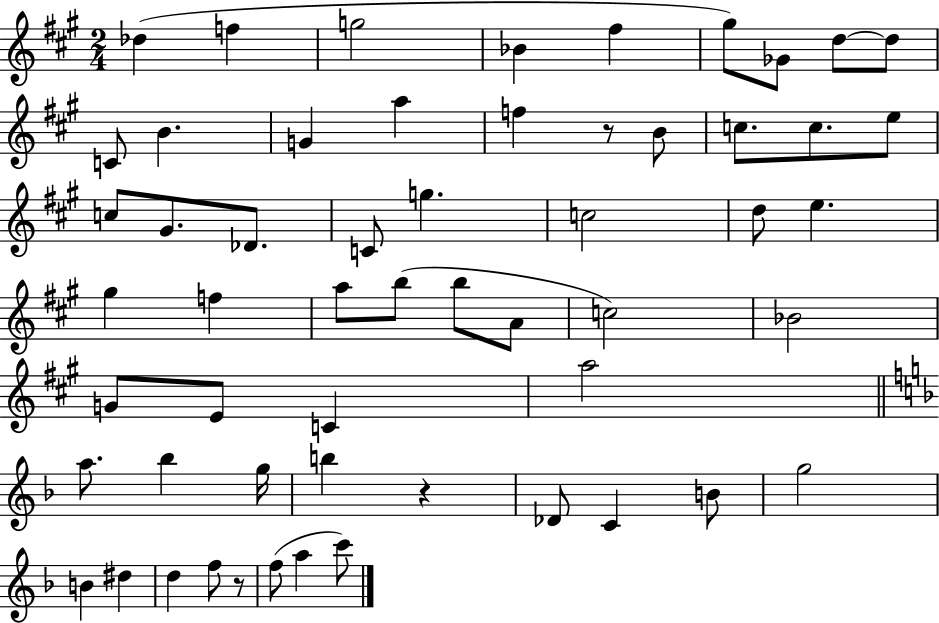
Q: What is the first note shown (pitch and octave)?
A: Db5